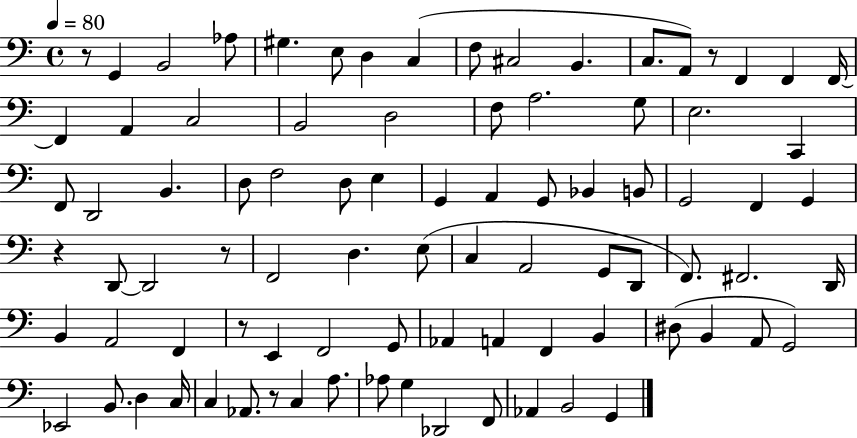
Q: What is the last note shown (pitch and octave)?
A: G2